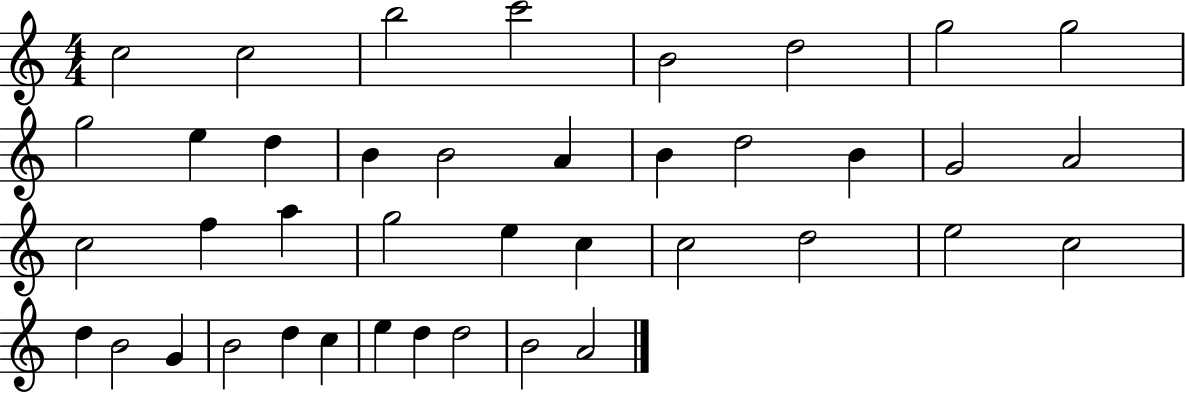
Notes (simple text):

C5/h C5/h B5/h C6/h B4/h D5/h G5/h G5/h G5/h E5/q D5/q B4/q B4/h A4/q B4/q D5/h B4/q G4/h A4/h C5/h F5/q A5/q G5/h E5/q C5/q C5/h D5/h E5/h C5/h D5/q B4/h G4/q B4/h D5/q C5/q E5/q D5/q D5/h B4/h A4/h